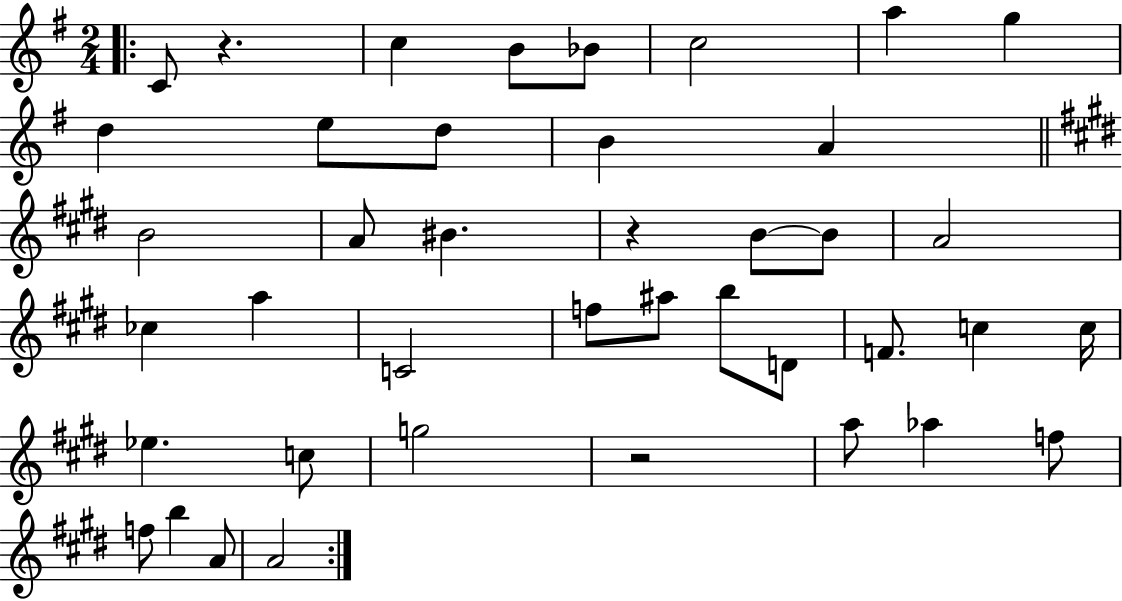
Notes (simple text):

C4/e R/q. C5/q B4/e Bb4/e C5/h A5/q G5/q D5/q E5/e D5/e B4/q A4/q B4/h A4/e B#4/q. R/q B4/e B4/e A4/h Cb5/q A5/q C4/h F5/e A#5/e B5/e D4/e F4/e. C5/q C5/s Eb5/q. C5/e G5/h R/h A5/e Ab5/q F5/e F5/e B5/q A4/e A4/h